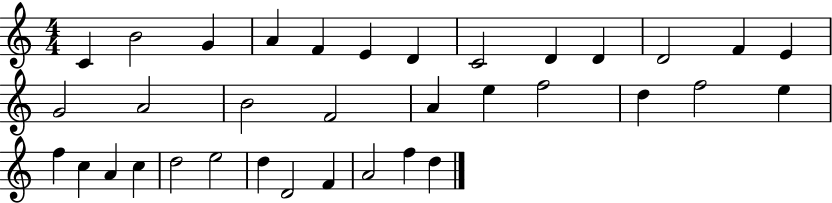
X:1
T:
M:4/4
L:1/8
K:C
C2 B4 G2 | A2 F2 E2 D2 | C4 D2 D2 | D4 F2 E2 |
G4 A4 | B4 F4 | A2 e2 f4 | d2 f4 e2 |
f2 c2 A2 c2 | d4 e4 | d2 D4 F2 | A4 f2 d2 |]